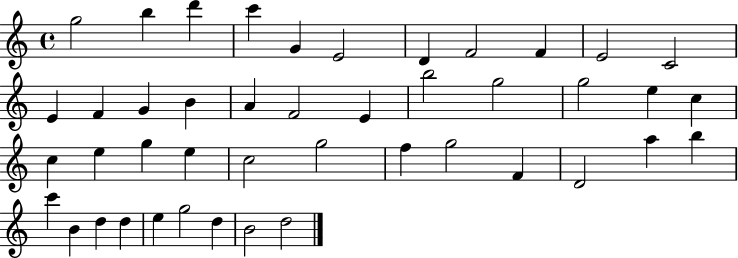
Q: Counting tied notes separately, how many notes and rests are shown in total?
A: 44